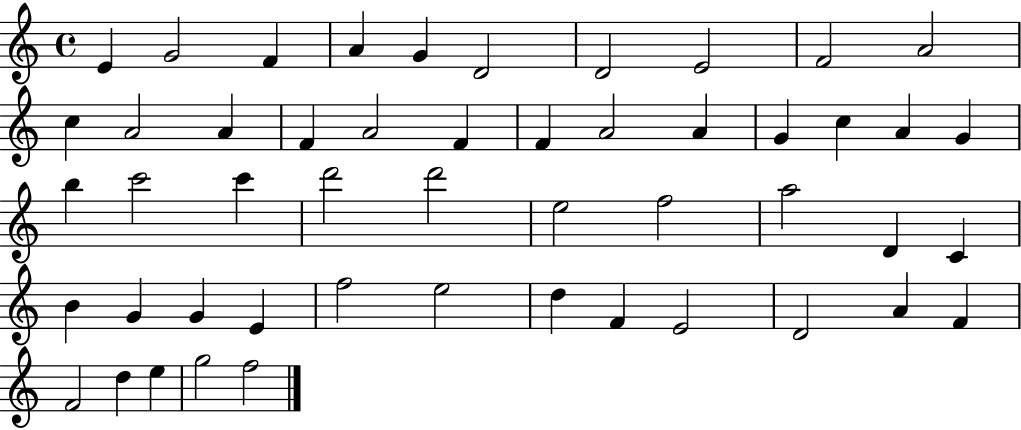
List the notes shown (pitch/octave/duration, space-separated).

E4/q G4/h F4/q A4/q G4/q D4/h D4/h E4/h F4/h A4/h C5/q A4/h A4/q F4/q A4/h F4/q F4/q A4/h A4/q G4/q C5/q A4/q G4/q B5/q C6/h C6/q D6/h D6/h E5/h F5/h A5/h D4/q C4/q B4/q G4/q G4/q E4/q F5/h E5/h D5/q F4/q E4/h D4/h A4/q F4/q F4/h D5/q E5/q G5/h F5/h